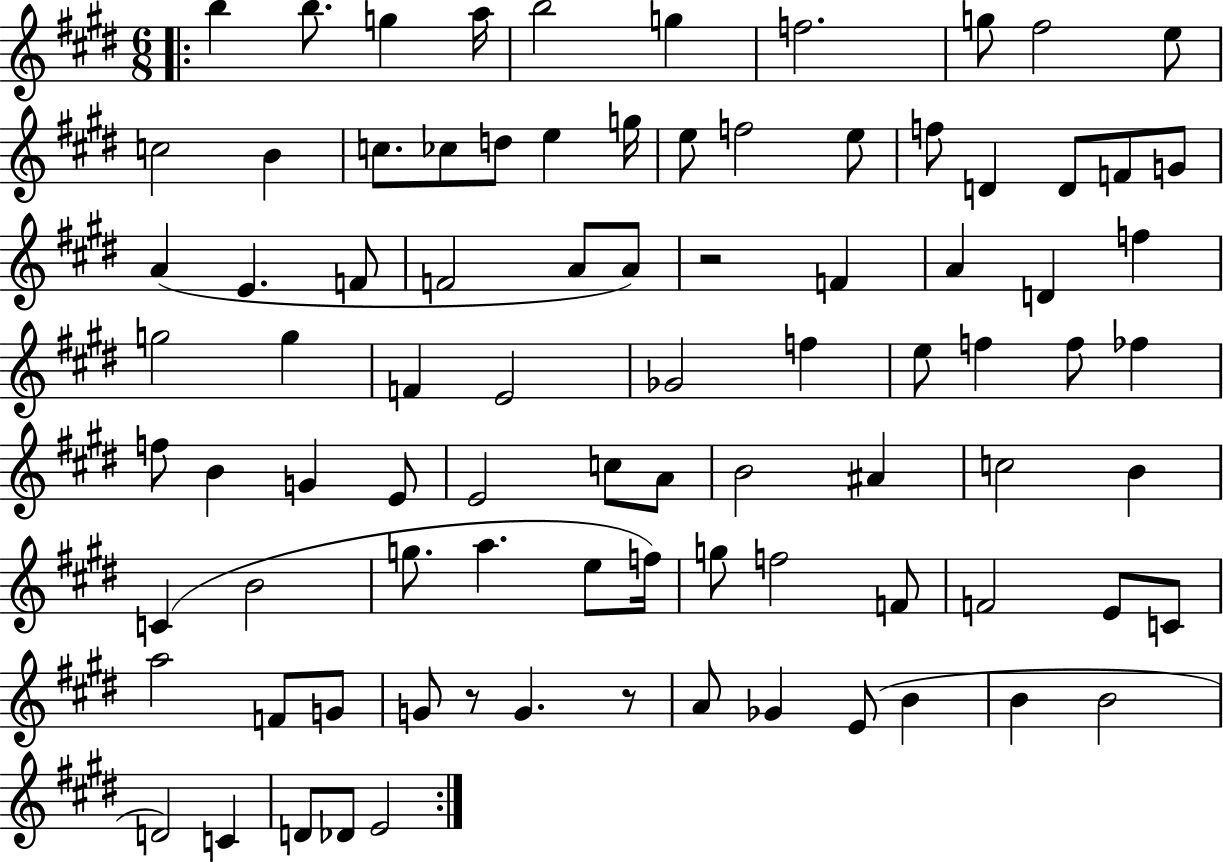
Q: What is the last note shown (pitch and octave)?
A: E4